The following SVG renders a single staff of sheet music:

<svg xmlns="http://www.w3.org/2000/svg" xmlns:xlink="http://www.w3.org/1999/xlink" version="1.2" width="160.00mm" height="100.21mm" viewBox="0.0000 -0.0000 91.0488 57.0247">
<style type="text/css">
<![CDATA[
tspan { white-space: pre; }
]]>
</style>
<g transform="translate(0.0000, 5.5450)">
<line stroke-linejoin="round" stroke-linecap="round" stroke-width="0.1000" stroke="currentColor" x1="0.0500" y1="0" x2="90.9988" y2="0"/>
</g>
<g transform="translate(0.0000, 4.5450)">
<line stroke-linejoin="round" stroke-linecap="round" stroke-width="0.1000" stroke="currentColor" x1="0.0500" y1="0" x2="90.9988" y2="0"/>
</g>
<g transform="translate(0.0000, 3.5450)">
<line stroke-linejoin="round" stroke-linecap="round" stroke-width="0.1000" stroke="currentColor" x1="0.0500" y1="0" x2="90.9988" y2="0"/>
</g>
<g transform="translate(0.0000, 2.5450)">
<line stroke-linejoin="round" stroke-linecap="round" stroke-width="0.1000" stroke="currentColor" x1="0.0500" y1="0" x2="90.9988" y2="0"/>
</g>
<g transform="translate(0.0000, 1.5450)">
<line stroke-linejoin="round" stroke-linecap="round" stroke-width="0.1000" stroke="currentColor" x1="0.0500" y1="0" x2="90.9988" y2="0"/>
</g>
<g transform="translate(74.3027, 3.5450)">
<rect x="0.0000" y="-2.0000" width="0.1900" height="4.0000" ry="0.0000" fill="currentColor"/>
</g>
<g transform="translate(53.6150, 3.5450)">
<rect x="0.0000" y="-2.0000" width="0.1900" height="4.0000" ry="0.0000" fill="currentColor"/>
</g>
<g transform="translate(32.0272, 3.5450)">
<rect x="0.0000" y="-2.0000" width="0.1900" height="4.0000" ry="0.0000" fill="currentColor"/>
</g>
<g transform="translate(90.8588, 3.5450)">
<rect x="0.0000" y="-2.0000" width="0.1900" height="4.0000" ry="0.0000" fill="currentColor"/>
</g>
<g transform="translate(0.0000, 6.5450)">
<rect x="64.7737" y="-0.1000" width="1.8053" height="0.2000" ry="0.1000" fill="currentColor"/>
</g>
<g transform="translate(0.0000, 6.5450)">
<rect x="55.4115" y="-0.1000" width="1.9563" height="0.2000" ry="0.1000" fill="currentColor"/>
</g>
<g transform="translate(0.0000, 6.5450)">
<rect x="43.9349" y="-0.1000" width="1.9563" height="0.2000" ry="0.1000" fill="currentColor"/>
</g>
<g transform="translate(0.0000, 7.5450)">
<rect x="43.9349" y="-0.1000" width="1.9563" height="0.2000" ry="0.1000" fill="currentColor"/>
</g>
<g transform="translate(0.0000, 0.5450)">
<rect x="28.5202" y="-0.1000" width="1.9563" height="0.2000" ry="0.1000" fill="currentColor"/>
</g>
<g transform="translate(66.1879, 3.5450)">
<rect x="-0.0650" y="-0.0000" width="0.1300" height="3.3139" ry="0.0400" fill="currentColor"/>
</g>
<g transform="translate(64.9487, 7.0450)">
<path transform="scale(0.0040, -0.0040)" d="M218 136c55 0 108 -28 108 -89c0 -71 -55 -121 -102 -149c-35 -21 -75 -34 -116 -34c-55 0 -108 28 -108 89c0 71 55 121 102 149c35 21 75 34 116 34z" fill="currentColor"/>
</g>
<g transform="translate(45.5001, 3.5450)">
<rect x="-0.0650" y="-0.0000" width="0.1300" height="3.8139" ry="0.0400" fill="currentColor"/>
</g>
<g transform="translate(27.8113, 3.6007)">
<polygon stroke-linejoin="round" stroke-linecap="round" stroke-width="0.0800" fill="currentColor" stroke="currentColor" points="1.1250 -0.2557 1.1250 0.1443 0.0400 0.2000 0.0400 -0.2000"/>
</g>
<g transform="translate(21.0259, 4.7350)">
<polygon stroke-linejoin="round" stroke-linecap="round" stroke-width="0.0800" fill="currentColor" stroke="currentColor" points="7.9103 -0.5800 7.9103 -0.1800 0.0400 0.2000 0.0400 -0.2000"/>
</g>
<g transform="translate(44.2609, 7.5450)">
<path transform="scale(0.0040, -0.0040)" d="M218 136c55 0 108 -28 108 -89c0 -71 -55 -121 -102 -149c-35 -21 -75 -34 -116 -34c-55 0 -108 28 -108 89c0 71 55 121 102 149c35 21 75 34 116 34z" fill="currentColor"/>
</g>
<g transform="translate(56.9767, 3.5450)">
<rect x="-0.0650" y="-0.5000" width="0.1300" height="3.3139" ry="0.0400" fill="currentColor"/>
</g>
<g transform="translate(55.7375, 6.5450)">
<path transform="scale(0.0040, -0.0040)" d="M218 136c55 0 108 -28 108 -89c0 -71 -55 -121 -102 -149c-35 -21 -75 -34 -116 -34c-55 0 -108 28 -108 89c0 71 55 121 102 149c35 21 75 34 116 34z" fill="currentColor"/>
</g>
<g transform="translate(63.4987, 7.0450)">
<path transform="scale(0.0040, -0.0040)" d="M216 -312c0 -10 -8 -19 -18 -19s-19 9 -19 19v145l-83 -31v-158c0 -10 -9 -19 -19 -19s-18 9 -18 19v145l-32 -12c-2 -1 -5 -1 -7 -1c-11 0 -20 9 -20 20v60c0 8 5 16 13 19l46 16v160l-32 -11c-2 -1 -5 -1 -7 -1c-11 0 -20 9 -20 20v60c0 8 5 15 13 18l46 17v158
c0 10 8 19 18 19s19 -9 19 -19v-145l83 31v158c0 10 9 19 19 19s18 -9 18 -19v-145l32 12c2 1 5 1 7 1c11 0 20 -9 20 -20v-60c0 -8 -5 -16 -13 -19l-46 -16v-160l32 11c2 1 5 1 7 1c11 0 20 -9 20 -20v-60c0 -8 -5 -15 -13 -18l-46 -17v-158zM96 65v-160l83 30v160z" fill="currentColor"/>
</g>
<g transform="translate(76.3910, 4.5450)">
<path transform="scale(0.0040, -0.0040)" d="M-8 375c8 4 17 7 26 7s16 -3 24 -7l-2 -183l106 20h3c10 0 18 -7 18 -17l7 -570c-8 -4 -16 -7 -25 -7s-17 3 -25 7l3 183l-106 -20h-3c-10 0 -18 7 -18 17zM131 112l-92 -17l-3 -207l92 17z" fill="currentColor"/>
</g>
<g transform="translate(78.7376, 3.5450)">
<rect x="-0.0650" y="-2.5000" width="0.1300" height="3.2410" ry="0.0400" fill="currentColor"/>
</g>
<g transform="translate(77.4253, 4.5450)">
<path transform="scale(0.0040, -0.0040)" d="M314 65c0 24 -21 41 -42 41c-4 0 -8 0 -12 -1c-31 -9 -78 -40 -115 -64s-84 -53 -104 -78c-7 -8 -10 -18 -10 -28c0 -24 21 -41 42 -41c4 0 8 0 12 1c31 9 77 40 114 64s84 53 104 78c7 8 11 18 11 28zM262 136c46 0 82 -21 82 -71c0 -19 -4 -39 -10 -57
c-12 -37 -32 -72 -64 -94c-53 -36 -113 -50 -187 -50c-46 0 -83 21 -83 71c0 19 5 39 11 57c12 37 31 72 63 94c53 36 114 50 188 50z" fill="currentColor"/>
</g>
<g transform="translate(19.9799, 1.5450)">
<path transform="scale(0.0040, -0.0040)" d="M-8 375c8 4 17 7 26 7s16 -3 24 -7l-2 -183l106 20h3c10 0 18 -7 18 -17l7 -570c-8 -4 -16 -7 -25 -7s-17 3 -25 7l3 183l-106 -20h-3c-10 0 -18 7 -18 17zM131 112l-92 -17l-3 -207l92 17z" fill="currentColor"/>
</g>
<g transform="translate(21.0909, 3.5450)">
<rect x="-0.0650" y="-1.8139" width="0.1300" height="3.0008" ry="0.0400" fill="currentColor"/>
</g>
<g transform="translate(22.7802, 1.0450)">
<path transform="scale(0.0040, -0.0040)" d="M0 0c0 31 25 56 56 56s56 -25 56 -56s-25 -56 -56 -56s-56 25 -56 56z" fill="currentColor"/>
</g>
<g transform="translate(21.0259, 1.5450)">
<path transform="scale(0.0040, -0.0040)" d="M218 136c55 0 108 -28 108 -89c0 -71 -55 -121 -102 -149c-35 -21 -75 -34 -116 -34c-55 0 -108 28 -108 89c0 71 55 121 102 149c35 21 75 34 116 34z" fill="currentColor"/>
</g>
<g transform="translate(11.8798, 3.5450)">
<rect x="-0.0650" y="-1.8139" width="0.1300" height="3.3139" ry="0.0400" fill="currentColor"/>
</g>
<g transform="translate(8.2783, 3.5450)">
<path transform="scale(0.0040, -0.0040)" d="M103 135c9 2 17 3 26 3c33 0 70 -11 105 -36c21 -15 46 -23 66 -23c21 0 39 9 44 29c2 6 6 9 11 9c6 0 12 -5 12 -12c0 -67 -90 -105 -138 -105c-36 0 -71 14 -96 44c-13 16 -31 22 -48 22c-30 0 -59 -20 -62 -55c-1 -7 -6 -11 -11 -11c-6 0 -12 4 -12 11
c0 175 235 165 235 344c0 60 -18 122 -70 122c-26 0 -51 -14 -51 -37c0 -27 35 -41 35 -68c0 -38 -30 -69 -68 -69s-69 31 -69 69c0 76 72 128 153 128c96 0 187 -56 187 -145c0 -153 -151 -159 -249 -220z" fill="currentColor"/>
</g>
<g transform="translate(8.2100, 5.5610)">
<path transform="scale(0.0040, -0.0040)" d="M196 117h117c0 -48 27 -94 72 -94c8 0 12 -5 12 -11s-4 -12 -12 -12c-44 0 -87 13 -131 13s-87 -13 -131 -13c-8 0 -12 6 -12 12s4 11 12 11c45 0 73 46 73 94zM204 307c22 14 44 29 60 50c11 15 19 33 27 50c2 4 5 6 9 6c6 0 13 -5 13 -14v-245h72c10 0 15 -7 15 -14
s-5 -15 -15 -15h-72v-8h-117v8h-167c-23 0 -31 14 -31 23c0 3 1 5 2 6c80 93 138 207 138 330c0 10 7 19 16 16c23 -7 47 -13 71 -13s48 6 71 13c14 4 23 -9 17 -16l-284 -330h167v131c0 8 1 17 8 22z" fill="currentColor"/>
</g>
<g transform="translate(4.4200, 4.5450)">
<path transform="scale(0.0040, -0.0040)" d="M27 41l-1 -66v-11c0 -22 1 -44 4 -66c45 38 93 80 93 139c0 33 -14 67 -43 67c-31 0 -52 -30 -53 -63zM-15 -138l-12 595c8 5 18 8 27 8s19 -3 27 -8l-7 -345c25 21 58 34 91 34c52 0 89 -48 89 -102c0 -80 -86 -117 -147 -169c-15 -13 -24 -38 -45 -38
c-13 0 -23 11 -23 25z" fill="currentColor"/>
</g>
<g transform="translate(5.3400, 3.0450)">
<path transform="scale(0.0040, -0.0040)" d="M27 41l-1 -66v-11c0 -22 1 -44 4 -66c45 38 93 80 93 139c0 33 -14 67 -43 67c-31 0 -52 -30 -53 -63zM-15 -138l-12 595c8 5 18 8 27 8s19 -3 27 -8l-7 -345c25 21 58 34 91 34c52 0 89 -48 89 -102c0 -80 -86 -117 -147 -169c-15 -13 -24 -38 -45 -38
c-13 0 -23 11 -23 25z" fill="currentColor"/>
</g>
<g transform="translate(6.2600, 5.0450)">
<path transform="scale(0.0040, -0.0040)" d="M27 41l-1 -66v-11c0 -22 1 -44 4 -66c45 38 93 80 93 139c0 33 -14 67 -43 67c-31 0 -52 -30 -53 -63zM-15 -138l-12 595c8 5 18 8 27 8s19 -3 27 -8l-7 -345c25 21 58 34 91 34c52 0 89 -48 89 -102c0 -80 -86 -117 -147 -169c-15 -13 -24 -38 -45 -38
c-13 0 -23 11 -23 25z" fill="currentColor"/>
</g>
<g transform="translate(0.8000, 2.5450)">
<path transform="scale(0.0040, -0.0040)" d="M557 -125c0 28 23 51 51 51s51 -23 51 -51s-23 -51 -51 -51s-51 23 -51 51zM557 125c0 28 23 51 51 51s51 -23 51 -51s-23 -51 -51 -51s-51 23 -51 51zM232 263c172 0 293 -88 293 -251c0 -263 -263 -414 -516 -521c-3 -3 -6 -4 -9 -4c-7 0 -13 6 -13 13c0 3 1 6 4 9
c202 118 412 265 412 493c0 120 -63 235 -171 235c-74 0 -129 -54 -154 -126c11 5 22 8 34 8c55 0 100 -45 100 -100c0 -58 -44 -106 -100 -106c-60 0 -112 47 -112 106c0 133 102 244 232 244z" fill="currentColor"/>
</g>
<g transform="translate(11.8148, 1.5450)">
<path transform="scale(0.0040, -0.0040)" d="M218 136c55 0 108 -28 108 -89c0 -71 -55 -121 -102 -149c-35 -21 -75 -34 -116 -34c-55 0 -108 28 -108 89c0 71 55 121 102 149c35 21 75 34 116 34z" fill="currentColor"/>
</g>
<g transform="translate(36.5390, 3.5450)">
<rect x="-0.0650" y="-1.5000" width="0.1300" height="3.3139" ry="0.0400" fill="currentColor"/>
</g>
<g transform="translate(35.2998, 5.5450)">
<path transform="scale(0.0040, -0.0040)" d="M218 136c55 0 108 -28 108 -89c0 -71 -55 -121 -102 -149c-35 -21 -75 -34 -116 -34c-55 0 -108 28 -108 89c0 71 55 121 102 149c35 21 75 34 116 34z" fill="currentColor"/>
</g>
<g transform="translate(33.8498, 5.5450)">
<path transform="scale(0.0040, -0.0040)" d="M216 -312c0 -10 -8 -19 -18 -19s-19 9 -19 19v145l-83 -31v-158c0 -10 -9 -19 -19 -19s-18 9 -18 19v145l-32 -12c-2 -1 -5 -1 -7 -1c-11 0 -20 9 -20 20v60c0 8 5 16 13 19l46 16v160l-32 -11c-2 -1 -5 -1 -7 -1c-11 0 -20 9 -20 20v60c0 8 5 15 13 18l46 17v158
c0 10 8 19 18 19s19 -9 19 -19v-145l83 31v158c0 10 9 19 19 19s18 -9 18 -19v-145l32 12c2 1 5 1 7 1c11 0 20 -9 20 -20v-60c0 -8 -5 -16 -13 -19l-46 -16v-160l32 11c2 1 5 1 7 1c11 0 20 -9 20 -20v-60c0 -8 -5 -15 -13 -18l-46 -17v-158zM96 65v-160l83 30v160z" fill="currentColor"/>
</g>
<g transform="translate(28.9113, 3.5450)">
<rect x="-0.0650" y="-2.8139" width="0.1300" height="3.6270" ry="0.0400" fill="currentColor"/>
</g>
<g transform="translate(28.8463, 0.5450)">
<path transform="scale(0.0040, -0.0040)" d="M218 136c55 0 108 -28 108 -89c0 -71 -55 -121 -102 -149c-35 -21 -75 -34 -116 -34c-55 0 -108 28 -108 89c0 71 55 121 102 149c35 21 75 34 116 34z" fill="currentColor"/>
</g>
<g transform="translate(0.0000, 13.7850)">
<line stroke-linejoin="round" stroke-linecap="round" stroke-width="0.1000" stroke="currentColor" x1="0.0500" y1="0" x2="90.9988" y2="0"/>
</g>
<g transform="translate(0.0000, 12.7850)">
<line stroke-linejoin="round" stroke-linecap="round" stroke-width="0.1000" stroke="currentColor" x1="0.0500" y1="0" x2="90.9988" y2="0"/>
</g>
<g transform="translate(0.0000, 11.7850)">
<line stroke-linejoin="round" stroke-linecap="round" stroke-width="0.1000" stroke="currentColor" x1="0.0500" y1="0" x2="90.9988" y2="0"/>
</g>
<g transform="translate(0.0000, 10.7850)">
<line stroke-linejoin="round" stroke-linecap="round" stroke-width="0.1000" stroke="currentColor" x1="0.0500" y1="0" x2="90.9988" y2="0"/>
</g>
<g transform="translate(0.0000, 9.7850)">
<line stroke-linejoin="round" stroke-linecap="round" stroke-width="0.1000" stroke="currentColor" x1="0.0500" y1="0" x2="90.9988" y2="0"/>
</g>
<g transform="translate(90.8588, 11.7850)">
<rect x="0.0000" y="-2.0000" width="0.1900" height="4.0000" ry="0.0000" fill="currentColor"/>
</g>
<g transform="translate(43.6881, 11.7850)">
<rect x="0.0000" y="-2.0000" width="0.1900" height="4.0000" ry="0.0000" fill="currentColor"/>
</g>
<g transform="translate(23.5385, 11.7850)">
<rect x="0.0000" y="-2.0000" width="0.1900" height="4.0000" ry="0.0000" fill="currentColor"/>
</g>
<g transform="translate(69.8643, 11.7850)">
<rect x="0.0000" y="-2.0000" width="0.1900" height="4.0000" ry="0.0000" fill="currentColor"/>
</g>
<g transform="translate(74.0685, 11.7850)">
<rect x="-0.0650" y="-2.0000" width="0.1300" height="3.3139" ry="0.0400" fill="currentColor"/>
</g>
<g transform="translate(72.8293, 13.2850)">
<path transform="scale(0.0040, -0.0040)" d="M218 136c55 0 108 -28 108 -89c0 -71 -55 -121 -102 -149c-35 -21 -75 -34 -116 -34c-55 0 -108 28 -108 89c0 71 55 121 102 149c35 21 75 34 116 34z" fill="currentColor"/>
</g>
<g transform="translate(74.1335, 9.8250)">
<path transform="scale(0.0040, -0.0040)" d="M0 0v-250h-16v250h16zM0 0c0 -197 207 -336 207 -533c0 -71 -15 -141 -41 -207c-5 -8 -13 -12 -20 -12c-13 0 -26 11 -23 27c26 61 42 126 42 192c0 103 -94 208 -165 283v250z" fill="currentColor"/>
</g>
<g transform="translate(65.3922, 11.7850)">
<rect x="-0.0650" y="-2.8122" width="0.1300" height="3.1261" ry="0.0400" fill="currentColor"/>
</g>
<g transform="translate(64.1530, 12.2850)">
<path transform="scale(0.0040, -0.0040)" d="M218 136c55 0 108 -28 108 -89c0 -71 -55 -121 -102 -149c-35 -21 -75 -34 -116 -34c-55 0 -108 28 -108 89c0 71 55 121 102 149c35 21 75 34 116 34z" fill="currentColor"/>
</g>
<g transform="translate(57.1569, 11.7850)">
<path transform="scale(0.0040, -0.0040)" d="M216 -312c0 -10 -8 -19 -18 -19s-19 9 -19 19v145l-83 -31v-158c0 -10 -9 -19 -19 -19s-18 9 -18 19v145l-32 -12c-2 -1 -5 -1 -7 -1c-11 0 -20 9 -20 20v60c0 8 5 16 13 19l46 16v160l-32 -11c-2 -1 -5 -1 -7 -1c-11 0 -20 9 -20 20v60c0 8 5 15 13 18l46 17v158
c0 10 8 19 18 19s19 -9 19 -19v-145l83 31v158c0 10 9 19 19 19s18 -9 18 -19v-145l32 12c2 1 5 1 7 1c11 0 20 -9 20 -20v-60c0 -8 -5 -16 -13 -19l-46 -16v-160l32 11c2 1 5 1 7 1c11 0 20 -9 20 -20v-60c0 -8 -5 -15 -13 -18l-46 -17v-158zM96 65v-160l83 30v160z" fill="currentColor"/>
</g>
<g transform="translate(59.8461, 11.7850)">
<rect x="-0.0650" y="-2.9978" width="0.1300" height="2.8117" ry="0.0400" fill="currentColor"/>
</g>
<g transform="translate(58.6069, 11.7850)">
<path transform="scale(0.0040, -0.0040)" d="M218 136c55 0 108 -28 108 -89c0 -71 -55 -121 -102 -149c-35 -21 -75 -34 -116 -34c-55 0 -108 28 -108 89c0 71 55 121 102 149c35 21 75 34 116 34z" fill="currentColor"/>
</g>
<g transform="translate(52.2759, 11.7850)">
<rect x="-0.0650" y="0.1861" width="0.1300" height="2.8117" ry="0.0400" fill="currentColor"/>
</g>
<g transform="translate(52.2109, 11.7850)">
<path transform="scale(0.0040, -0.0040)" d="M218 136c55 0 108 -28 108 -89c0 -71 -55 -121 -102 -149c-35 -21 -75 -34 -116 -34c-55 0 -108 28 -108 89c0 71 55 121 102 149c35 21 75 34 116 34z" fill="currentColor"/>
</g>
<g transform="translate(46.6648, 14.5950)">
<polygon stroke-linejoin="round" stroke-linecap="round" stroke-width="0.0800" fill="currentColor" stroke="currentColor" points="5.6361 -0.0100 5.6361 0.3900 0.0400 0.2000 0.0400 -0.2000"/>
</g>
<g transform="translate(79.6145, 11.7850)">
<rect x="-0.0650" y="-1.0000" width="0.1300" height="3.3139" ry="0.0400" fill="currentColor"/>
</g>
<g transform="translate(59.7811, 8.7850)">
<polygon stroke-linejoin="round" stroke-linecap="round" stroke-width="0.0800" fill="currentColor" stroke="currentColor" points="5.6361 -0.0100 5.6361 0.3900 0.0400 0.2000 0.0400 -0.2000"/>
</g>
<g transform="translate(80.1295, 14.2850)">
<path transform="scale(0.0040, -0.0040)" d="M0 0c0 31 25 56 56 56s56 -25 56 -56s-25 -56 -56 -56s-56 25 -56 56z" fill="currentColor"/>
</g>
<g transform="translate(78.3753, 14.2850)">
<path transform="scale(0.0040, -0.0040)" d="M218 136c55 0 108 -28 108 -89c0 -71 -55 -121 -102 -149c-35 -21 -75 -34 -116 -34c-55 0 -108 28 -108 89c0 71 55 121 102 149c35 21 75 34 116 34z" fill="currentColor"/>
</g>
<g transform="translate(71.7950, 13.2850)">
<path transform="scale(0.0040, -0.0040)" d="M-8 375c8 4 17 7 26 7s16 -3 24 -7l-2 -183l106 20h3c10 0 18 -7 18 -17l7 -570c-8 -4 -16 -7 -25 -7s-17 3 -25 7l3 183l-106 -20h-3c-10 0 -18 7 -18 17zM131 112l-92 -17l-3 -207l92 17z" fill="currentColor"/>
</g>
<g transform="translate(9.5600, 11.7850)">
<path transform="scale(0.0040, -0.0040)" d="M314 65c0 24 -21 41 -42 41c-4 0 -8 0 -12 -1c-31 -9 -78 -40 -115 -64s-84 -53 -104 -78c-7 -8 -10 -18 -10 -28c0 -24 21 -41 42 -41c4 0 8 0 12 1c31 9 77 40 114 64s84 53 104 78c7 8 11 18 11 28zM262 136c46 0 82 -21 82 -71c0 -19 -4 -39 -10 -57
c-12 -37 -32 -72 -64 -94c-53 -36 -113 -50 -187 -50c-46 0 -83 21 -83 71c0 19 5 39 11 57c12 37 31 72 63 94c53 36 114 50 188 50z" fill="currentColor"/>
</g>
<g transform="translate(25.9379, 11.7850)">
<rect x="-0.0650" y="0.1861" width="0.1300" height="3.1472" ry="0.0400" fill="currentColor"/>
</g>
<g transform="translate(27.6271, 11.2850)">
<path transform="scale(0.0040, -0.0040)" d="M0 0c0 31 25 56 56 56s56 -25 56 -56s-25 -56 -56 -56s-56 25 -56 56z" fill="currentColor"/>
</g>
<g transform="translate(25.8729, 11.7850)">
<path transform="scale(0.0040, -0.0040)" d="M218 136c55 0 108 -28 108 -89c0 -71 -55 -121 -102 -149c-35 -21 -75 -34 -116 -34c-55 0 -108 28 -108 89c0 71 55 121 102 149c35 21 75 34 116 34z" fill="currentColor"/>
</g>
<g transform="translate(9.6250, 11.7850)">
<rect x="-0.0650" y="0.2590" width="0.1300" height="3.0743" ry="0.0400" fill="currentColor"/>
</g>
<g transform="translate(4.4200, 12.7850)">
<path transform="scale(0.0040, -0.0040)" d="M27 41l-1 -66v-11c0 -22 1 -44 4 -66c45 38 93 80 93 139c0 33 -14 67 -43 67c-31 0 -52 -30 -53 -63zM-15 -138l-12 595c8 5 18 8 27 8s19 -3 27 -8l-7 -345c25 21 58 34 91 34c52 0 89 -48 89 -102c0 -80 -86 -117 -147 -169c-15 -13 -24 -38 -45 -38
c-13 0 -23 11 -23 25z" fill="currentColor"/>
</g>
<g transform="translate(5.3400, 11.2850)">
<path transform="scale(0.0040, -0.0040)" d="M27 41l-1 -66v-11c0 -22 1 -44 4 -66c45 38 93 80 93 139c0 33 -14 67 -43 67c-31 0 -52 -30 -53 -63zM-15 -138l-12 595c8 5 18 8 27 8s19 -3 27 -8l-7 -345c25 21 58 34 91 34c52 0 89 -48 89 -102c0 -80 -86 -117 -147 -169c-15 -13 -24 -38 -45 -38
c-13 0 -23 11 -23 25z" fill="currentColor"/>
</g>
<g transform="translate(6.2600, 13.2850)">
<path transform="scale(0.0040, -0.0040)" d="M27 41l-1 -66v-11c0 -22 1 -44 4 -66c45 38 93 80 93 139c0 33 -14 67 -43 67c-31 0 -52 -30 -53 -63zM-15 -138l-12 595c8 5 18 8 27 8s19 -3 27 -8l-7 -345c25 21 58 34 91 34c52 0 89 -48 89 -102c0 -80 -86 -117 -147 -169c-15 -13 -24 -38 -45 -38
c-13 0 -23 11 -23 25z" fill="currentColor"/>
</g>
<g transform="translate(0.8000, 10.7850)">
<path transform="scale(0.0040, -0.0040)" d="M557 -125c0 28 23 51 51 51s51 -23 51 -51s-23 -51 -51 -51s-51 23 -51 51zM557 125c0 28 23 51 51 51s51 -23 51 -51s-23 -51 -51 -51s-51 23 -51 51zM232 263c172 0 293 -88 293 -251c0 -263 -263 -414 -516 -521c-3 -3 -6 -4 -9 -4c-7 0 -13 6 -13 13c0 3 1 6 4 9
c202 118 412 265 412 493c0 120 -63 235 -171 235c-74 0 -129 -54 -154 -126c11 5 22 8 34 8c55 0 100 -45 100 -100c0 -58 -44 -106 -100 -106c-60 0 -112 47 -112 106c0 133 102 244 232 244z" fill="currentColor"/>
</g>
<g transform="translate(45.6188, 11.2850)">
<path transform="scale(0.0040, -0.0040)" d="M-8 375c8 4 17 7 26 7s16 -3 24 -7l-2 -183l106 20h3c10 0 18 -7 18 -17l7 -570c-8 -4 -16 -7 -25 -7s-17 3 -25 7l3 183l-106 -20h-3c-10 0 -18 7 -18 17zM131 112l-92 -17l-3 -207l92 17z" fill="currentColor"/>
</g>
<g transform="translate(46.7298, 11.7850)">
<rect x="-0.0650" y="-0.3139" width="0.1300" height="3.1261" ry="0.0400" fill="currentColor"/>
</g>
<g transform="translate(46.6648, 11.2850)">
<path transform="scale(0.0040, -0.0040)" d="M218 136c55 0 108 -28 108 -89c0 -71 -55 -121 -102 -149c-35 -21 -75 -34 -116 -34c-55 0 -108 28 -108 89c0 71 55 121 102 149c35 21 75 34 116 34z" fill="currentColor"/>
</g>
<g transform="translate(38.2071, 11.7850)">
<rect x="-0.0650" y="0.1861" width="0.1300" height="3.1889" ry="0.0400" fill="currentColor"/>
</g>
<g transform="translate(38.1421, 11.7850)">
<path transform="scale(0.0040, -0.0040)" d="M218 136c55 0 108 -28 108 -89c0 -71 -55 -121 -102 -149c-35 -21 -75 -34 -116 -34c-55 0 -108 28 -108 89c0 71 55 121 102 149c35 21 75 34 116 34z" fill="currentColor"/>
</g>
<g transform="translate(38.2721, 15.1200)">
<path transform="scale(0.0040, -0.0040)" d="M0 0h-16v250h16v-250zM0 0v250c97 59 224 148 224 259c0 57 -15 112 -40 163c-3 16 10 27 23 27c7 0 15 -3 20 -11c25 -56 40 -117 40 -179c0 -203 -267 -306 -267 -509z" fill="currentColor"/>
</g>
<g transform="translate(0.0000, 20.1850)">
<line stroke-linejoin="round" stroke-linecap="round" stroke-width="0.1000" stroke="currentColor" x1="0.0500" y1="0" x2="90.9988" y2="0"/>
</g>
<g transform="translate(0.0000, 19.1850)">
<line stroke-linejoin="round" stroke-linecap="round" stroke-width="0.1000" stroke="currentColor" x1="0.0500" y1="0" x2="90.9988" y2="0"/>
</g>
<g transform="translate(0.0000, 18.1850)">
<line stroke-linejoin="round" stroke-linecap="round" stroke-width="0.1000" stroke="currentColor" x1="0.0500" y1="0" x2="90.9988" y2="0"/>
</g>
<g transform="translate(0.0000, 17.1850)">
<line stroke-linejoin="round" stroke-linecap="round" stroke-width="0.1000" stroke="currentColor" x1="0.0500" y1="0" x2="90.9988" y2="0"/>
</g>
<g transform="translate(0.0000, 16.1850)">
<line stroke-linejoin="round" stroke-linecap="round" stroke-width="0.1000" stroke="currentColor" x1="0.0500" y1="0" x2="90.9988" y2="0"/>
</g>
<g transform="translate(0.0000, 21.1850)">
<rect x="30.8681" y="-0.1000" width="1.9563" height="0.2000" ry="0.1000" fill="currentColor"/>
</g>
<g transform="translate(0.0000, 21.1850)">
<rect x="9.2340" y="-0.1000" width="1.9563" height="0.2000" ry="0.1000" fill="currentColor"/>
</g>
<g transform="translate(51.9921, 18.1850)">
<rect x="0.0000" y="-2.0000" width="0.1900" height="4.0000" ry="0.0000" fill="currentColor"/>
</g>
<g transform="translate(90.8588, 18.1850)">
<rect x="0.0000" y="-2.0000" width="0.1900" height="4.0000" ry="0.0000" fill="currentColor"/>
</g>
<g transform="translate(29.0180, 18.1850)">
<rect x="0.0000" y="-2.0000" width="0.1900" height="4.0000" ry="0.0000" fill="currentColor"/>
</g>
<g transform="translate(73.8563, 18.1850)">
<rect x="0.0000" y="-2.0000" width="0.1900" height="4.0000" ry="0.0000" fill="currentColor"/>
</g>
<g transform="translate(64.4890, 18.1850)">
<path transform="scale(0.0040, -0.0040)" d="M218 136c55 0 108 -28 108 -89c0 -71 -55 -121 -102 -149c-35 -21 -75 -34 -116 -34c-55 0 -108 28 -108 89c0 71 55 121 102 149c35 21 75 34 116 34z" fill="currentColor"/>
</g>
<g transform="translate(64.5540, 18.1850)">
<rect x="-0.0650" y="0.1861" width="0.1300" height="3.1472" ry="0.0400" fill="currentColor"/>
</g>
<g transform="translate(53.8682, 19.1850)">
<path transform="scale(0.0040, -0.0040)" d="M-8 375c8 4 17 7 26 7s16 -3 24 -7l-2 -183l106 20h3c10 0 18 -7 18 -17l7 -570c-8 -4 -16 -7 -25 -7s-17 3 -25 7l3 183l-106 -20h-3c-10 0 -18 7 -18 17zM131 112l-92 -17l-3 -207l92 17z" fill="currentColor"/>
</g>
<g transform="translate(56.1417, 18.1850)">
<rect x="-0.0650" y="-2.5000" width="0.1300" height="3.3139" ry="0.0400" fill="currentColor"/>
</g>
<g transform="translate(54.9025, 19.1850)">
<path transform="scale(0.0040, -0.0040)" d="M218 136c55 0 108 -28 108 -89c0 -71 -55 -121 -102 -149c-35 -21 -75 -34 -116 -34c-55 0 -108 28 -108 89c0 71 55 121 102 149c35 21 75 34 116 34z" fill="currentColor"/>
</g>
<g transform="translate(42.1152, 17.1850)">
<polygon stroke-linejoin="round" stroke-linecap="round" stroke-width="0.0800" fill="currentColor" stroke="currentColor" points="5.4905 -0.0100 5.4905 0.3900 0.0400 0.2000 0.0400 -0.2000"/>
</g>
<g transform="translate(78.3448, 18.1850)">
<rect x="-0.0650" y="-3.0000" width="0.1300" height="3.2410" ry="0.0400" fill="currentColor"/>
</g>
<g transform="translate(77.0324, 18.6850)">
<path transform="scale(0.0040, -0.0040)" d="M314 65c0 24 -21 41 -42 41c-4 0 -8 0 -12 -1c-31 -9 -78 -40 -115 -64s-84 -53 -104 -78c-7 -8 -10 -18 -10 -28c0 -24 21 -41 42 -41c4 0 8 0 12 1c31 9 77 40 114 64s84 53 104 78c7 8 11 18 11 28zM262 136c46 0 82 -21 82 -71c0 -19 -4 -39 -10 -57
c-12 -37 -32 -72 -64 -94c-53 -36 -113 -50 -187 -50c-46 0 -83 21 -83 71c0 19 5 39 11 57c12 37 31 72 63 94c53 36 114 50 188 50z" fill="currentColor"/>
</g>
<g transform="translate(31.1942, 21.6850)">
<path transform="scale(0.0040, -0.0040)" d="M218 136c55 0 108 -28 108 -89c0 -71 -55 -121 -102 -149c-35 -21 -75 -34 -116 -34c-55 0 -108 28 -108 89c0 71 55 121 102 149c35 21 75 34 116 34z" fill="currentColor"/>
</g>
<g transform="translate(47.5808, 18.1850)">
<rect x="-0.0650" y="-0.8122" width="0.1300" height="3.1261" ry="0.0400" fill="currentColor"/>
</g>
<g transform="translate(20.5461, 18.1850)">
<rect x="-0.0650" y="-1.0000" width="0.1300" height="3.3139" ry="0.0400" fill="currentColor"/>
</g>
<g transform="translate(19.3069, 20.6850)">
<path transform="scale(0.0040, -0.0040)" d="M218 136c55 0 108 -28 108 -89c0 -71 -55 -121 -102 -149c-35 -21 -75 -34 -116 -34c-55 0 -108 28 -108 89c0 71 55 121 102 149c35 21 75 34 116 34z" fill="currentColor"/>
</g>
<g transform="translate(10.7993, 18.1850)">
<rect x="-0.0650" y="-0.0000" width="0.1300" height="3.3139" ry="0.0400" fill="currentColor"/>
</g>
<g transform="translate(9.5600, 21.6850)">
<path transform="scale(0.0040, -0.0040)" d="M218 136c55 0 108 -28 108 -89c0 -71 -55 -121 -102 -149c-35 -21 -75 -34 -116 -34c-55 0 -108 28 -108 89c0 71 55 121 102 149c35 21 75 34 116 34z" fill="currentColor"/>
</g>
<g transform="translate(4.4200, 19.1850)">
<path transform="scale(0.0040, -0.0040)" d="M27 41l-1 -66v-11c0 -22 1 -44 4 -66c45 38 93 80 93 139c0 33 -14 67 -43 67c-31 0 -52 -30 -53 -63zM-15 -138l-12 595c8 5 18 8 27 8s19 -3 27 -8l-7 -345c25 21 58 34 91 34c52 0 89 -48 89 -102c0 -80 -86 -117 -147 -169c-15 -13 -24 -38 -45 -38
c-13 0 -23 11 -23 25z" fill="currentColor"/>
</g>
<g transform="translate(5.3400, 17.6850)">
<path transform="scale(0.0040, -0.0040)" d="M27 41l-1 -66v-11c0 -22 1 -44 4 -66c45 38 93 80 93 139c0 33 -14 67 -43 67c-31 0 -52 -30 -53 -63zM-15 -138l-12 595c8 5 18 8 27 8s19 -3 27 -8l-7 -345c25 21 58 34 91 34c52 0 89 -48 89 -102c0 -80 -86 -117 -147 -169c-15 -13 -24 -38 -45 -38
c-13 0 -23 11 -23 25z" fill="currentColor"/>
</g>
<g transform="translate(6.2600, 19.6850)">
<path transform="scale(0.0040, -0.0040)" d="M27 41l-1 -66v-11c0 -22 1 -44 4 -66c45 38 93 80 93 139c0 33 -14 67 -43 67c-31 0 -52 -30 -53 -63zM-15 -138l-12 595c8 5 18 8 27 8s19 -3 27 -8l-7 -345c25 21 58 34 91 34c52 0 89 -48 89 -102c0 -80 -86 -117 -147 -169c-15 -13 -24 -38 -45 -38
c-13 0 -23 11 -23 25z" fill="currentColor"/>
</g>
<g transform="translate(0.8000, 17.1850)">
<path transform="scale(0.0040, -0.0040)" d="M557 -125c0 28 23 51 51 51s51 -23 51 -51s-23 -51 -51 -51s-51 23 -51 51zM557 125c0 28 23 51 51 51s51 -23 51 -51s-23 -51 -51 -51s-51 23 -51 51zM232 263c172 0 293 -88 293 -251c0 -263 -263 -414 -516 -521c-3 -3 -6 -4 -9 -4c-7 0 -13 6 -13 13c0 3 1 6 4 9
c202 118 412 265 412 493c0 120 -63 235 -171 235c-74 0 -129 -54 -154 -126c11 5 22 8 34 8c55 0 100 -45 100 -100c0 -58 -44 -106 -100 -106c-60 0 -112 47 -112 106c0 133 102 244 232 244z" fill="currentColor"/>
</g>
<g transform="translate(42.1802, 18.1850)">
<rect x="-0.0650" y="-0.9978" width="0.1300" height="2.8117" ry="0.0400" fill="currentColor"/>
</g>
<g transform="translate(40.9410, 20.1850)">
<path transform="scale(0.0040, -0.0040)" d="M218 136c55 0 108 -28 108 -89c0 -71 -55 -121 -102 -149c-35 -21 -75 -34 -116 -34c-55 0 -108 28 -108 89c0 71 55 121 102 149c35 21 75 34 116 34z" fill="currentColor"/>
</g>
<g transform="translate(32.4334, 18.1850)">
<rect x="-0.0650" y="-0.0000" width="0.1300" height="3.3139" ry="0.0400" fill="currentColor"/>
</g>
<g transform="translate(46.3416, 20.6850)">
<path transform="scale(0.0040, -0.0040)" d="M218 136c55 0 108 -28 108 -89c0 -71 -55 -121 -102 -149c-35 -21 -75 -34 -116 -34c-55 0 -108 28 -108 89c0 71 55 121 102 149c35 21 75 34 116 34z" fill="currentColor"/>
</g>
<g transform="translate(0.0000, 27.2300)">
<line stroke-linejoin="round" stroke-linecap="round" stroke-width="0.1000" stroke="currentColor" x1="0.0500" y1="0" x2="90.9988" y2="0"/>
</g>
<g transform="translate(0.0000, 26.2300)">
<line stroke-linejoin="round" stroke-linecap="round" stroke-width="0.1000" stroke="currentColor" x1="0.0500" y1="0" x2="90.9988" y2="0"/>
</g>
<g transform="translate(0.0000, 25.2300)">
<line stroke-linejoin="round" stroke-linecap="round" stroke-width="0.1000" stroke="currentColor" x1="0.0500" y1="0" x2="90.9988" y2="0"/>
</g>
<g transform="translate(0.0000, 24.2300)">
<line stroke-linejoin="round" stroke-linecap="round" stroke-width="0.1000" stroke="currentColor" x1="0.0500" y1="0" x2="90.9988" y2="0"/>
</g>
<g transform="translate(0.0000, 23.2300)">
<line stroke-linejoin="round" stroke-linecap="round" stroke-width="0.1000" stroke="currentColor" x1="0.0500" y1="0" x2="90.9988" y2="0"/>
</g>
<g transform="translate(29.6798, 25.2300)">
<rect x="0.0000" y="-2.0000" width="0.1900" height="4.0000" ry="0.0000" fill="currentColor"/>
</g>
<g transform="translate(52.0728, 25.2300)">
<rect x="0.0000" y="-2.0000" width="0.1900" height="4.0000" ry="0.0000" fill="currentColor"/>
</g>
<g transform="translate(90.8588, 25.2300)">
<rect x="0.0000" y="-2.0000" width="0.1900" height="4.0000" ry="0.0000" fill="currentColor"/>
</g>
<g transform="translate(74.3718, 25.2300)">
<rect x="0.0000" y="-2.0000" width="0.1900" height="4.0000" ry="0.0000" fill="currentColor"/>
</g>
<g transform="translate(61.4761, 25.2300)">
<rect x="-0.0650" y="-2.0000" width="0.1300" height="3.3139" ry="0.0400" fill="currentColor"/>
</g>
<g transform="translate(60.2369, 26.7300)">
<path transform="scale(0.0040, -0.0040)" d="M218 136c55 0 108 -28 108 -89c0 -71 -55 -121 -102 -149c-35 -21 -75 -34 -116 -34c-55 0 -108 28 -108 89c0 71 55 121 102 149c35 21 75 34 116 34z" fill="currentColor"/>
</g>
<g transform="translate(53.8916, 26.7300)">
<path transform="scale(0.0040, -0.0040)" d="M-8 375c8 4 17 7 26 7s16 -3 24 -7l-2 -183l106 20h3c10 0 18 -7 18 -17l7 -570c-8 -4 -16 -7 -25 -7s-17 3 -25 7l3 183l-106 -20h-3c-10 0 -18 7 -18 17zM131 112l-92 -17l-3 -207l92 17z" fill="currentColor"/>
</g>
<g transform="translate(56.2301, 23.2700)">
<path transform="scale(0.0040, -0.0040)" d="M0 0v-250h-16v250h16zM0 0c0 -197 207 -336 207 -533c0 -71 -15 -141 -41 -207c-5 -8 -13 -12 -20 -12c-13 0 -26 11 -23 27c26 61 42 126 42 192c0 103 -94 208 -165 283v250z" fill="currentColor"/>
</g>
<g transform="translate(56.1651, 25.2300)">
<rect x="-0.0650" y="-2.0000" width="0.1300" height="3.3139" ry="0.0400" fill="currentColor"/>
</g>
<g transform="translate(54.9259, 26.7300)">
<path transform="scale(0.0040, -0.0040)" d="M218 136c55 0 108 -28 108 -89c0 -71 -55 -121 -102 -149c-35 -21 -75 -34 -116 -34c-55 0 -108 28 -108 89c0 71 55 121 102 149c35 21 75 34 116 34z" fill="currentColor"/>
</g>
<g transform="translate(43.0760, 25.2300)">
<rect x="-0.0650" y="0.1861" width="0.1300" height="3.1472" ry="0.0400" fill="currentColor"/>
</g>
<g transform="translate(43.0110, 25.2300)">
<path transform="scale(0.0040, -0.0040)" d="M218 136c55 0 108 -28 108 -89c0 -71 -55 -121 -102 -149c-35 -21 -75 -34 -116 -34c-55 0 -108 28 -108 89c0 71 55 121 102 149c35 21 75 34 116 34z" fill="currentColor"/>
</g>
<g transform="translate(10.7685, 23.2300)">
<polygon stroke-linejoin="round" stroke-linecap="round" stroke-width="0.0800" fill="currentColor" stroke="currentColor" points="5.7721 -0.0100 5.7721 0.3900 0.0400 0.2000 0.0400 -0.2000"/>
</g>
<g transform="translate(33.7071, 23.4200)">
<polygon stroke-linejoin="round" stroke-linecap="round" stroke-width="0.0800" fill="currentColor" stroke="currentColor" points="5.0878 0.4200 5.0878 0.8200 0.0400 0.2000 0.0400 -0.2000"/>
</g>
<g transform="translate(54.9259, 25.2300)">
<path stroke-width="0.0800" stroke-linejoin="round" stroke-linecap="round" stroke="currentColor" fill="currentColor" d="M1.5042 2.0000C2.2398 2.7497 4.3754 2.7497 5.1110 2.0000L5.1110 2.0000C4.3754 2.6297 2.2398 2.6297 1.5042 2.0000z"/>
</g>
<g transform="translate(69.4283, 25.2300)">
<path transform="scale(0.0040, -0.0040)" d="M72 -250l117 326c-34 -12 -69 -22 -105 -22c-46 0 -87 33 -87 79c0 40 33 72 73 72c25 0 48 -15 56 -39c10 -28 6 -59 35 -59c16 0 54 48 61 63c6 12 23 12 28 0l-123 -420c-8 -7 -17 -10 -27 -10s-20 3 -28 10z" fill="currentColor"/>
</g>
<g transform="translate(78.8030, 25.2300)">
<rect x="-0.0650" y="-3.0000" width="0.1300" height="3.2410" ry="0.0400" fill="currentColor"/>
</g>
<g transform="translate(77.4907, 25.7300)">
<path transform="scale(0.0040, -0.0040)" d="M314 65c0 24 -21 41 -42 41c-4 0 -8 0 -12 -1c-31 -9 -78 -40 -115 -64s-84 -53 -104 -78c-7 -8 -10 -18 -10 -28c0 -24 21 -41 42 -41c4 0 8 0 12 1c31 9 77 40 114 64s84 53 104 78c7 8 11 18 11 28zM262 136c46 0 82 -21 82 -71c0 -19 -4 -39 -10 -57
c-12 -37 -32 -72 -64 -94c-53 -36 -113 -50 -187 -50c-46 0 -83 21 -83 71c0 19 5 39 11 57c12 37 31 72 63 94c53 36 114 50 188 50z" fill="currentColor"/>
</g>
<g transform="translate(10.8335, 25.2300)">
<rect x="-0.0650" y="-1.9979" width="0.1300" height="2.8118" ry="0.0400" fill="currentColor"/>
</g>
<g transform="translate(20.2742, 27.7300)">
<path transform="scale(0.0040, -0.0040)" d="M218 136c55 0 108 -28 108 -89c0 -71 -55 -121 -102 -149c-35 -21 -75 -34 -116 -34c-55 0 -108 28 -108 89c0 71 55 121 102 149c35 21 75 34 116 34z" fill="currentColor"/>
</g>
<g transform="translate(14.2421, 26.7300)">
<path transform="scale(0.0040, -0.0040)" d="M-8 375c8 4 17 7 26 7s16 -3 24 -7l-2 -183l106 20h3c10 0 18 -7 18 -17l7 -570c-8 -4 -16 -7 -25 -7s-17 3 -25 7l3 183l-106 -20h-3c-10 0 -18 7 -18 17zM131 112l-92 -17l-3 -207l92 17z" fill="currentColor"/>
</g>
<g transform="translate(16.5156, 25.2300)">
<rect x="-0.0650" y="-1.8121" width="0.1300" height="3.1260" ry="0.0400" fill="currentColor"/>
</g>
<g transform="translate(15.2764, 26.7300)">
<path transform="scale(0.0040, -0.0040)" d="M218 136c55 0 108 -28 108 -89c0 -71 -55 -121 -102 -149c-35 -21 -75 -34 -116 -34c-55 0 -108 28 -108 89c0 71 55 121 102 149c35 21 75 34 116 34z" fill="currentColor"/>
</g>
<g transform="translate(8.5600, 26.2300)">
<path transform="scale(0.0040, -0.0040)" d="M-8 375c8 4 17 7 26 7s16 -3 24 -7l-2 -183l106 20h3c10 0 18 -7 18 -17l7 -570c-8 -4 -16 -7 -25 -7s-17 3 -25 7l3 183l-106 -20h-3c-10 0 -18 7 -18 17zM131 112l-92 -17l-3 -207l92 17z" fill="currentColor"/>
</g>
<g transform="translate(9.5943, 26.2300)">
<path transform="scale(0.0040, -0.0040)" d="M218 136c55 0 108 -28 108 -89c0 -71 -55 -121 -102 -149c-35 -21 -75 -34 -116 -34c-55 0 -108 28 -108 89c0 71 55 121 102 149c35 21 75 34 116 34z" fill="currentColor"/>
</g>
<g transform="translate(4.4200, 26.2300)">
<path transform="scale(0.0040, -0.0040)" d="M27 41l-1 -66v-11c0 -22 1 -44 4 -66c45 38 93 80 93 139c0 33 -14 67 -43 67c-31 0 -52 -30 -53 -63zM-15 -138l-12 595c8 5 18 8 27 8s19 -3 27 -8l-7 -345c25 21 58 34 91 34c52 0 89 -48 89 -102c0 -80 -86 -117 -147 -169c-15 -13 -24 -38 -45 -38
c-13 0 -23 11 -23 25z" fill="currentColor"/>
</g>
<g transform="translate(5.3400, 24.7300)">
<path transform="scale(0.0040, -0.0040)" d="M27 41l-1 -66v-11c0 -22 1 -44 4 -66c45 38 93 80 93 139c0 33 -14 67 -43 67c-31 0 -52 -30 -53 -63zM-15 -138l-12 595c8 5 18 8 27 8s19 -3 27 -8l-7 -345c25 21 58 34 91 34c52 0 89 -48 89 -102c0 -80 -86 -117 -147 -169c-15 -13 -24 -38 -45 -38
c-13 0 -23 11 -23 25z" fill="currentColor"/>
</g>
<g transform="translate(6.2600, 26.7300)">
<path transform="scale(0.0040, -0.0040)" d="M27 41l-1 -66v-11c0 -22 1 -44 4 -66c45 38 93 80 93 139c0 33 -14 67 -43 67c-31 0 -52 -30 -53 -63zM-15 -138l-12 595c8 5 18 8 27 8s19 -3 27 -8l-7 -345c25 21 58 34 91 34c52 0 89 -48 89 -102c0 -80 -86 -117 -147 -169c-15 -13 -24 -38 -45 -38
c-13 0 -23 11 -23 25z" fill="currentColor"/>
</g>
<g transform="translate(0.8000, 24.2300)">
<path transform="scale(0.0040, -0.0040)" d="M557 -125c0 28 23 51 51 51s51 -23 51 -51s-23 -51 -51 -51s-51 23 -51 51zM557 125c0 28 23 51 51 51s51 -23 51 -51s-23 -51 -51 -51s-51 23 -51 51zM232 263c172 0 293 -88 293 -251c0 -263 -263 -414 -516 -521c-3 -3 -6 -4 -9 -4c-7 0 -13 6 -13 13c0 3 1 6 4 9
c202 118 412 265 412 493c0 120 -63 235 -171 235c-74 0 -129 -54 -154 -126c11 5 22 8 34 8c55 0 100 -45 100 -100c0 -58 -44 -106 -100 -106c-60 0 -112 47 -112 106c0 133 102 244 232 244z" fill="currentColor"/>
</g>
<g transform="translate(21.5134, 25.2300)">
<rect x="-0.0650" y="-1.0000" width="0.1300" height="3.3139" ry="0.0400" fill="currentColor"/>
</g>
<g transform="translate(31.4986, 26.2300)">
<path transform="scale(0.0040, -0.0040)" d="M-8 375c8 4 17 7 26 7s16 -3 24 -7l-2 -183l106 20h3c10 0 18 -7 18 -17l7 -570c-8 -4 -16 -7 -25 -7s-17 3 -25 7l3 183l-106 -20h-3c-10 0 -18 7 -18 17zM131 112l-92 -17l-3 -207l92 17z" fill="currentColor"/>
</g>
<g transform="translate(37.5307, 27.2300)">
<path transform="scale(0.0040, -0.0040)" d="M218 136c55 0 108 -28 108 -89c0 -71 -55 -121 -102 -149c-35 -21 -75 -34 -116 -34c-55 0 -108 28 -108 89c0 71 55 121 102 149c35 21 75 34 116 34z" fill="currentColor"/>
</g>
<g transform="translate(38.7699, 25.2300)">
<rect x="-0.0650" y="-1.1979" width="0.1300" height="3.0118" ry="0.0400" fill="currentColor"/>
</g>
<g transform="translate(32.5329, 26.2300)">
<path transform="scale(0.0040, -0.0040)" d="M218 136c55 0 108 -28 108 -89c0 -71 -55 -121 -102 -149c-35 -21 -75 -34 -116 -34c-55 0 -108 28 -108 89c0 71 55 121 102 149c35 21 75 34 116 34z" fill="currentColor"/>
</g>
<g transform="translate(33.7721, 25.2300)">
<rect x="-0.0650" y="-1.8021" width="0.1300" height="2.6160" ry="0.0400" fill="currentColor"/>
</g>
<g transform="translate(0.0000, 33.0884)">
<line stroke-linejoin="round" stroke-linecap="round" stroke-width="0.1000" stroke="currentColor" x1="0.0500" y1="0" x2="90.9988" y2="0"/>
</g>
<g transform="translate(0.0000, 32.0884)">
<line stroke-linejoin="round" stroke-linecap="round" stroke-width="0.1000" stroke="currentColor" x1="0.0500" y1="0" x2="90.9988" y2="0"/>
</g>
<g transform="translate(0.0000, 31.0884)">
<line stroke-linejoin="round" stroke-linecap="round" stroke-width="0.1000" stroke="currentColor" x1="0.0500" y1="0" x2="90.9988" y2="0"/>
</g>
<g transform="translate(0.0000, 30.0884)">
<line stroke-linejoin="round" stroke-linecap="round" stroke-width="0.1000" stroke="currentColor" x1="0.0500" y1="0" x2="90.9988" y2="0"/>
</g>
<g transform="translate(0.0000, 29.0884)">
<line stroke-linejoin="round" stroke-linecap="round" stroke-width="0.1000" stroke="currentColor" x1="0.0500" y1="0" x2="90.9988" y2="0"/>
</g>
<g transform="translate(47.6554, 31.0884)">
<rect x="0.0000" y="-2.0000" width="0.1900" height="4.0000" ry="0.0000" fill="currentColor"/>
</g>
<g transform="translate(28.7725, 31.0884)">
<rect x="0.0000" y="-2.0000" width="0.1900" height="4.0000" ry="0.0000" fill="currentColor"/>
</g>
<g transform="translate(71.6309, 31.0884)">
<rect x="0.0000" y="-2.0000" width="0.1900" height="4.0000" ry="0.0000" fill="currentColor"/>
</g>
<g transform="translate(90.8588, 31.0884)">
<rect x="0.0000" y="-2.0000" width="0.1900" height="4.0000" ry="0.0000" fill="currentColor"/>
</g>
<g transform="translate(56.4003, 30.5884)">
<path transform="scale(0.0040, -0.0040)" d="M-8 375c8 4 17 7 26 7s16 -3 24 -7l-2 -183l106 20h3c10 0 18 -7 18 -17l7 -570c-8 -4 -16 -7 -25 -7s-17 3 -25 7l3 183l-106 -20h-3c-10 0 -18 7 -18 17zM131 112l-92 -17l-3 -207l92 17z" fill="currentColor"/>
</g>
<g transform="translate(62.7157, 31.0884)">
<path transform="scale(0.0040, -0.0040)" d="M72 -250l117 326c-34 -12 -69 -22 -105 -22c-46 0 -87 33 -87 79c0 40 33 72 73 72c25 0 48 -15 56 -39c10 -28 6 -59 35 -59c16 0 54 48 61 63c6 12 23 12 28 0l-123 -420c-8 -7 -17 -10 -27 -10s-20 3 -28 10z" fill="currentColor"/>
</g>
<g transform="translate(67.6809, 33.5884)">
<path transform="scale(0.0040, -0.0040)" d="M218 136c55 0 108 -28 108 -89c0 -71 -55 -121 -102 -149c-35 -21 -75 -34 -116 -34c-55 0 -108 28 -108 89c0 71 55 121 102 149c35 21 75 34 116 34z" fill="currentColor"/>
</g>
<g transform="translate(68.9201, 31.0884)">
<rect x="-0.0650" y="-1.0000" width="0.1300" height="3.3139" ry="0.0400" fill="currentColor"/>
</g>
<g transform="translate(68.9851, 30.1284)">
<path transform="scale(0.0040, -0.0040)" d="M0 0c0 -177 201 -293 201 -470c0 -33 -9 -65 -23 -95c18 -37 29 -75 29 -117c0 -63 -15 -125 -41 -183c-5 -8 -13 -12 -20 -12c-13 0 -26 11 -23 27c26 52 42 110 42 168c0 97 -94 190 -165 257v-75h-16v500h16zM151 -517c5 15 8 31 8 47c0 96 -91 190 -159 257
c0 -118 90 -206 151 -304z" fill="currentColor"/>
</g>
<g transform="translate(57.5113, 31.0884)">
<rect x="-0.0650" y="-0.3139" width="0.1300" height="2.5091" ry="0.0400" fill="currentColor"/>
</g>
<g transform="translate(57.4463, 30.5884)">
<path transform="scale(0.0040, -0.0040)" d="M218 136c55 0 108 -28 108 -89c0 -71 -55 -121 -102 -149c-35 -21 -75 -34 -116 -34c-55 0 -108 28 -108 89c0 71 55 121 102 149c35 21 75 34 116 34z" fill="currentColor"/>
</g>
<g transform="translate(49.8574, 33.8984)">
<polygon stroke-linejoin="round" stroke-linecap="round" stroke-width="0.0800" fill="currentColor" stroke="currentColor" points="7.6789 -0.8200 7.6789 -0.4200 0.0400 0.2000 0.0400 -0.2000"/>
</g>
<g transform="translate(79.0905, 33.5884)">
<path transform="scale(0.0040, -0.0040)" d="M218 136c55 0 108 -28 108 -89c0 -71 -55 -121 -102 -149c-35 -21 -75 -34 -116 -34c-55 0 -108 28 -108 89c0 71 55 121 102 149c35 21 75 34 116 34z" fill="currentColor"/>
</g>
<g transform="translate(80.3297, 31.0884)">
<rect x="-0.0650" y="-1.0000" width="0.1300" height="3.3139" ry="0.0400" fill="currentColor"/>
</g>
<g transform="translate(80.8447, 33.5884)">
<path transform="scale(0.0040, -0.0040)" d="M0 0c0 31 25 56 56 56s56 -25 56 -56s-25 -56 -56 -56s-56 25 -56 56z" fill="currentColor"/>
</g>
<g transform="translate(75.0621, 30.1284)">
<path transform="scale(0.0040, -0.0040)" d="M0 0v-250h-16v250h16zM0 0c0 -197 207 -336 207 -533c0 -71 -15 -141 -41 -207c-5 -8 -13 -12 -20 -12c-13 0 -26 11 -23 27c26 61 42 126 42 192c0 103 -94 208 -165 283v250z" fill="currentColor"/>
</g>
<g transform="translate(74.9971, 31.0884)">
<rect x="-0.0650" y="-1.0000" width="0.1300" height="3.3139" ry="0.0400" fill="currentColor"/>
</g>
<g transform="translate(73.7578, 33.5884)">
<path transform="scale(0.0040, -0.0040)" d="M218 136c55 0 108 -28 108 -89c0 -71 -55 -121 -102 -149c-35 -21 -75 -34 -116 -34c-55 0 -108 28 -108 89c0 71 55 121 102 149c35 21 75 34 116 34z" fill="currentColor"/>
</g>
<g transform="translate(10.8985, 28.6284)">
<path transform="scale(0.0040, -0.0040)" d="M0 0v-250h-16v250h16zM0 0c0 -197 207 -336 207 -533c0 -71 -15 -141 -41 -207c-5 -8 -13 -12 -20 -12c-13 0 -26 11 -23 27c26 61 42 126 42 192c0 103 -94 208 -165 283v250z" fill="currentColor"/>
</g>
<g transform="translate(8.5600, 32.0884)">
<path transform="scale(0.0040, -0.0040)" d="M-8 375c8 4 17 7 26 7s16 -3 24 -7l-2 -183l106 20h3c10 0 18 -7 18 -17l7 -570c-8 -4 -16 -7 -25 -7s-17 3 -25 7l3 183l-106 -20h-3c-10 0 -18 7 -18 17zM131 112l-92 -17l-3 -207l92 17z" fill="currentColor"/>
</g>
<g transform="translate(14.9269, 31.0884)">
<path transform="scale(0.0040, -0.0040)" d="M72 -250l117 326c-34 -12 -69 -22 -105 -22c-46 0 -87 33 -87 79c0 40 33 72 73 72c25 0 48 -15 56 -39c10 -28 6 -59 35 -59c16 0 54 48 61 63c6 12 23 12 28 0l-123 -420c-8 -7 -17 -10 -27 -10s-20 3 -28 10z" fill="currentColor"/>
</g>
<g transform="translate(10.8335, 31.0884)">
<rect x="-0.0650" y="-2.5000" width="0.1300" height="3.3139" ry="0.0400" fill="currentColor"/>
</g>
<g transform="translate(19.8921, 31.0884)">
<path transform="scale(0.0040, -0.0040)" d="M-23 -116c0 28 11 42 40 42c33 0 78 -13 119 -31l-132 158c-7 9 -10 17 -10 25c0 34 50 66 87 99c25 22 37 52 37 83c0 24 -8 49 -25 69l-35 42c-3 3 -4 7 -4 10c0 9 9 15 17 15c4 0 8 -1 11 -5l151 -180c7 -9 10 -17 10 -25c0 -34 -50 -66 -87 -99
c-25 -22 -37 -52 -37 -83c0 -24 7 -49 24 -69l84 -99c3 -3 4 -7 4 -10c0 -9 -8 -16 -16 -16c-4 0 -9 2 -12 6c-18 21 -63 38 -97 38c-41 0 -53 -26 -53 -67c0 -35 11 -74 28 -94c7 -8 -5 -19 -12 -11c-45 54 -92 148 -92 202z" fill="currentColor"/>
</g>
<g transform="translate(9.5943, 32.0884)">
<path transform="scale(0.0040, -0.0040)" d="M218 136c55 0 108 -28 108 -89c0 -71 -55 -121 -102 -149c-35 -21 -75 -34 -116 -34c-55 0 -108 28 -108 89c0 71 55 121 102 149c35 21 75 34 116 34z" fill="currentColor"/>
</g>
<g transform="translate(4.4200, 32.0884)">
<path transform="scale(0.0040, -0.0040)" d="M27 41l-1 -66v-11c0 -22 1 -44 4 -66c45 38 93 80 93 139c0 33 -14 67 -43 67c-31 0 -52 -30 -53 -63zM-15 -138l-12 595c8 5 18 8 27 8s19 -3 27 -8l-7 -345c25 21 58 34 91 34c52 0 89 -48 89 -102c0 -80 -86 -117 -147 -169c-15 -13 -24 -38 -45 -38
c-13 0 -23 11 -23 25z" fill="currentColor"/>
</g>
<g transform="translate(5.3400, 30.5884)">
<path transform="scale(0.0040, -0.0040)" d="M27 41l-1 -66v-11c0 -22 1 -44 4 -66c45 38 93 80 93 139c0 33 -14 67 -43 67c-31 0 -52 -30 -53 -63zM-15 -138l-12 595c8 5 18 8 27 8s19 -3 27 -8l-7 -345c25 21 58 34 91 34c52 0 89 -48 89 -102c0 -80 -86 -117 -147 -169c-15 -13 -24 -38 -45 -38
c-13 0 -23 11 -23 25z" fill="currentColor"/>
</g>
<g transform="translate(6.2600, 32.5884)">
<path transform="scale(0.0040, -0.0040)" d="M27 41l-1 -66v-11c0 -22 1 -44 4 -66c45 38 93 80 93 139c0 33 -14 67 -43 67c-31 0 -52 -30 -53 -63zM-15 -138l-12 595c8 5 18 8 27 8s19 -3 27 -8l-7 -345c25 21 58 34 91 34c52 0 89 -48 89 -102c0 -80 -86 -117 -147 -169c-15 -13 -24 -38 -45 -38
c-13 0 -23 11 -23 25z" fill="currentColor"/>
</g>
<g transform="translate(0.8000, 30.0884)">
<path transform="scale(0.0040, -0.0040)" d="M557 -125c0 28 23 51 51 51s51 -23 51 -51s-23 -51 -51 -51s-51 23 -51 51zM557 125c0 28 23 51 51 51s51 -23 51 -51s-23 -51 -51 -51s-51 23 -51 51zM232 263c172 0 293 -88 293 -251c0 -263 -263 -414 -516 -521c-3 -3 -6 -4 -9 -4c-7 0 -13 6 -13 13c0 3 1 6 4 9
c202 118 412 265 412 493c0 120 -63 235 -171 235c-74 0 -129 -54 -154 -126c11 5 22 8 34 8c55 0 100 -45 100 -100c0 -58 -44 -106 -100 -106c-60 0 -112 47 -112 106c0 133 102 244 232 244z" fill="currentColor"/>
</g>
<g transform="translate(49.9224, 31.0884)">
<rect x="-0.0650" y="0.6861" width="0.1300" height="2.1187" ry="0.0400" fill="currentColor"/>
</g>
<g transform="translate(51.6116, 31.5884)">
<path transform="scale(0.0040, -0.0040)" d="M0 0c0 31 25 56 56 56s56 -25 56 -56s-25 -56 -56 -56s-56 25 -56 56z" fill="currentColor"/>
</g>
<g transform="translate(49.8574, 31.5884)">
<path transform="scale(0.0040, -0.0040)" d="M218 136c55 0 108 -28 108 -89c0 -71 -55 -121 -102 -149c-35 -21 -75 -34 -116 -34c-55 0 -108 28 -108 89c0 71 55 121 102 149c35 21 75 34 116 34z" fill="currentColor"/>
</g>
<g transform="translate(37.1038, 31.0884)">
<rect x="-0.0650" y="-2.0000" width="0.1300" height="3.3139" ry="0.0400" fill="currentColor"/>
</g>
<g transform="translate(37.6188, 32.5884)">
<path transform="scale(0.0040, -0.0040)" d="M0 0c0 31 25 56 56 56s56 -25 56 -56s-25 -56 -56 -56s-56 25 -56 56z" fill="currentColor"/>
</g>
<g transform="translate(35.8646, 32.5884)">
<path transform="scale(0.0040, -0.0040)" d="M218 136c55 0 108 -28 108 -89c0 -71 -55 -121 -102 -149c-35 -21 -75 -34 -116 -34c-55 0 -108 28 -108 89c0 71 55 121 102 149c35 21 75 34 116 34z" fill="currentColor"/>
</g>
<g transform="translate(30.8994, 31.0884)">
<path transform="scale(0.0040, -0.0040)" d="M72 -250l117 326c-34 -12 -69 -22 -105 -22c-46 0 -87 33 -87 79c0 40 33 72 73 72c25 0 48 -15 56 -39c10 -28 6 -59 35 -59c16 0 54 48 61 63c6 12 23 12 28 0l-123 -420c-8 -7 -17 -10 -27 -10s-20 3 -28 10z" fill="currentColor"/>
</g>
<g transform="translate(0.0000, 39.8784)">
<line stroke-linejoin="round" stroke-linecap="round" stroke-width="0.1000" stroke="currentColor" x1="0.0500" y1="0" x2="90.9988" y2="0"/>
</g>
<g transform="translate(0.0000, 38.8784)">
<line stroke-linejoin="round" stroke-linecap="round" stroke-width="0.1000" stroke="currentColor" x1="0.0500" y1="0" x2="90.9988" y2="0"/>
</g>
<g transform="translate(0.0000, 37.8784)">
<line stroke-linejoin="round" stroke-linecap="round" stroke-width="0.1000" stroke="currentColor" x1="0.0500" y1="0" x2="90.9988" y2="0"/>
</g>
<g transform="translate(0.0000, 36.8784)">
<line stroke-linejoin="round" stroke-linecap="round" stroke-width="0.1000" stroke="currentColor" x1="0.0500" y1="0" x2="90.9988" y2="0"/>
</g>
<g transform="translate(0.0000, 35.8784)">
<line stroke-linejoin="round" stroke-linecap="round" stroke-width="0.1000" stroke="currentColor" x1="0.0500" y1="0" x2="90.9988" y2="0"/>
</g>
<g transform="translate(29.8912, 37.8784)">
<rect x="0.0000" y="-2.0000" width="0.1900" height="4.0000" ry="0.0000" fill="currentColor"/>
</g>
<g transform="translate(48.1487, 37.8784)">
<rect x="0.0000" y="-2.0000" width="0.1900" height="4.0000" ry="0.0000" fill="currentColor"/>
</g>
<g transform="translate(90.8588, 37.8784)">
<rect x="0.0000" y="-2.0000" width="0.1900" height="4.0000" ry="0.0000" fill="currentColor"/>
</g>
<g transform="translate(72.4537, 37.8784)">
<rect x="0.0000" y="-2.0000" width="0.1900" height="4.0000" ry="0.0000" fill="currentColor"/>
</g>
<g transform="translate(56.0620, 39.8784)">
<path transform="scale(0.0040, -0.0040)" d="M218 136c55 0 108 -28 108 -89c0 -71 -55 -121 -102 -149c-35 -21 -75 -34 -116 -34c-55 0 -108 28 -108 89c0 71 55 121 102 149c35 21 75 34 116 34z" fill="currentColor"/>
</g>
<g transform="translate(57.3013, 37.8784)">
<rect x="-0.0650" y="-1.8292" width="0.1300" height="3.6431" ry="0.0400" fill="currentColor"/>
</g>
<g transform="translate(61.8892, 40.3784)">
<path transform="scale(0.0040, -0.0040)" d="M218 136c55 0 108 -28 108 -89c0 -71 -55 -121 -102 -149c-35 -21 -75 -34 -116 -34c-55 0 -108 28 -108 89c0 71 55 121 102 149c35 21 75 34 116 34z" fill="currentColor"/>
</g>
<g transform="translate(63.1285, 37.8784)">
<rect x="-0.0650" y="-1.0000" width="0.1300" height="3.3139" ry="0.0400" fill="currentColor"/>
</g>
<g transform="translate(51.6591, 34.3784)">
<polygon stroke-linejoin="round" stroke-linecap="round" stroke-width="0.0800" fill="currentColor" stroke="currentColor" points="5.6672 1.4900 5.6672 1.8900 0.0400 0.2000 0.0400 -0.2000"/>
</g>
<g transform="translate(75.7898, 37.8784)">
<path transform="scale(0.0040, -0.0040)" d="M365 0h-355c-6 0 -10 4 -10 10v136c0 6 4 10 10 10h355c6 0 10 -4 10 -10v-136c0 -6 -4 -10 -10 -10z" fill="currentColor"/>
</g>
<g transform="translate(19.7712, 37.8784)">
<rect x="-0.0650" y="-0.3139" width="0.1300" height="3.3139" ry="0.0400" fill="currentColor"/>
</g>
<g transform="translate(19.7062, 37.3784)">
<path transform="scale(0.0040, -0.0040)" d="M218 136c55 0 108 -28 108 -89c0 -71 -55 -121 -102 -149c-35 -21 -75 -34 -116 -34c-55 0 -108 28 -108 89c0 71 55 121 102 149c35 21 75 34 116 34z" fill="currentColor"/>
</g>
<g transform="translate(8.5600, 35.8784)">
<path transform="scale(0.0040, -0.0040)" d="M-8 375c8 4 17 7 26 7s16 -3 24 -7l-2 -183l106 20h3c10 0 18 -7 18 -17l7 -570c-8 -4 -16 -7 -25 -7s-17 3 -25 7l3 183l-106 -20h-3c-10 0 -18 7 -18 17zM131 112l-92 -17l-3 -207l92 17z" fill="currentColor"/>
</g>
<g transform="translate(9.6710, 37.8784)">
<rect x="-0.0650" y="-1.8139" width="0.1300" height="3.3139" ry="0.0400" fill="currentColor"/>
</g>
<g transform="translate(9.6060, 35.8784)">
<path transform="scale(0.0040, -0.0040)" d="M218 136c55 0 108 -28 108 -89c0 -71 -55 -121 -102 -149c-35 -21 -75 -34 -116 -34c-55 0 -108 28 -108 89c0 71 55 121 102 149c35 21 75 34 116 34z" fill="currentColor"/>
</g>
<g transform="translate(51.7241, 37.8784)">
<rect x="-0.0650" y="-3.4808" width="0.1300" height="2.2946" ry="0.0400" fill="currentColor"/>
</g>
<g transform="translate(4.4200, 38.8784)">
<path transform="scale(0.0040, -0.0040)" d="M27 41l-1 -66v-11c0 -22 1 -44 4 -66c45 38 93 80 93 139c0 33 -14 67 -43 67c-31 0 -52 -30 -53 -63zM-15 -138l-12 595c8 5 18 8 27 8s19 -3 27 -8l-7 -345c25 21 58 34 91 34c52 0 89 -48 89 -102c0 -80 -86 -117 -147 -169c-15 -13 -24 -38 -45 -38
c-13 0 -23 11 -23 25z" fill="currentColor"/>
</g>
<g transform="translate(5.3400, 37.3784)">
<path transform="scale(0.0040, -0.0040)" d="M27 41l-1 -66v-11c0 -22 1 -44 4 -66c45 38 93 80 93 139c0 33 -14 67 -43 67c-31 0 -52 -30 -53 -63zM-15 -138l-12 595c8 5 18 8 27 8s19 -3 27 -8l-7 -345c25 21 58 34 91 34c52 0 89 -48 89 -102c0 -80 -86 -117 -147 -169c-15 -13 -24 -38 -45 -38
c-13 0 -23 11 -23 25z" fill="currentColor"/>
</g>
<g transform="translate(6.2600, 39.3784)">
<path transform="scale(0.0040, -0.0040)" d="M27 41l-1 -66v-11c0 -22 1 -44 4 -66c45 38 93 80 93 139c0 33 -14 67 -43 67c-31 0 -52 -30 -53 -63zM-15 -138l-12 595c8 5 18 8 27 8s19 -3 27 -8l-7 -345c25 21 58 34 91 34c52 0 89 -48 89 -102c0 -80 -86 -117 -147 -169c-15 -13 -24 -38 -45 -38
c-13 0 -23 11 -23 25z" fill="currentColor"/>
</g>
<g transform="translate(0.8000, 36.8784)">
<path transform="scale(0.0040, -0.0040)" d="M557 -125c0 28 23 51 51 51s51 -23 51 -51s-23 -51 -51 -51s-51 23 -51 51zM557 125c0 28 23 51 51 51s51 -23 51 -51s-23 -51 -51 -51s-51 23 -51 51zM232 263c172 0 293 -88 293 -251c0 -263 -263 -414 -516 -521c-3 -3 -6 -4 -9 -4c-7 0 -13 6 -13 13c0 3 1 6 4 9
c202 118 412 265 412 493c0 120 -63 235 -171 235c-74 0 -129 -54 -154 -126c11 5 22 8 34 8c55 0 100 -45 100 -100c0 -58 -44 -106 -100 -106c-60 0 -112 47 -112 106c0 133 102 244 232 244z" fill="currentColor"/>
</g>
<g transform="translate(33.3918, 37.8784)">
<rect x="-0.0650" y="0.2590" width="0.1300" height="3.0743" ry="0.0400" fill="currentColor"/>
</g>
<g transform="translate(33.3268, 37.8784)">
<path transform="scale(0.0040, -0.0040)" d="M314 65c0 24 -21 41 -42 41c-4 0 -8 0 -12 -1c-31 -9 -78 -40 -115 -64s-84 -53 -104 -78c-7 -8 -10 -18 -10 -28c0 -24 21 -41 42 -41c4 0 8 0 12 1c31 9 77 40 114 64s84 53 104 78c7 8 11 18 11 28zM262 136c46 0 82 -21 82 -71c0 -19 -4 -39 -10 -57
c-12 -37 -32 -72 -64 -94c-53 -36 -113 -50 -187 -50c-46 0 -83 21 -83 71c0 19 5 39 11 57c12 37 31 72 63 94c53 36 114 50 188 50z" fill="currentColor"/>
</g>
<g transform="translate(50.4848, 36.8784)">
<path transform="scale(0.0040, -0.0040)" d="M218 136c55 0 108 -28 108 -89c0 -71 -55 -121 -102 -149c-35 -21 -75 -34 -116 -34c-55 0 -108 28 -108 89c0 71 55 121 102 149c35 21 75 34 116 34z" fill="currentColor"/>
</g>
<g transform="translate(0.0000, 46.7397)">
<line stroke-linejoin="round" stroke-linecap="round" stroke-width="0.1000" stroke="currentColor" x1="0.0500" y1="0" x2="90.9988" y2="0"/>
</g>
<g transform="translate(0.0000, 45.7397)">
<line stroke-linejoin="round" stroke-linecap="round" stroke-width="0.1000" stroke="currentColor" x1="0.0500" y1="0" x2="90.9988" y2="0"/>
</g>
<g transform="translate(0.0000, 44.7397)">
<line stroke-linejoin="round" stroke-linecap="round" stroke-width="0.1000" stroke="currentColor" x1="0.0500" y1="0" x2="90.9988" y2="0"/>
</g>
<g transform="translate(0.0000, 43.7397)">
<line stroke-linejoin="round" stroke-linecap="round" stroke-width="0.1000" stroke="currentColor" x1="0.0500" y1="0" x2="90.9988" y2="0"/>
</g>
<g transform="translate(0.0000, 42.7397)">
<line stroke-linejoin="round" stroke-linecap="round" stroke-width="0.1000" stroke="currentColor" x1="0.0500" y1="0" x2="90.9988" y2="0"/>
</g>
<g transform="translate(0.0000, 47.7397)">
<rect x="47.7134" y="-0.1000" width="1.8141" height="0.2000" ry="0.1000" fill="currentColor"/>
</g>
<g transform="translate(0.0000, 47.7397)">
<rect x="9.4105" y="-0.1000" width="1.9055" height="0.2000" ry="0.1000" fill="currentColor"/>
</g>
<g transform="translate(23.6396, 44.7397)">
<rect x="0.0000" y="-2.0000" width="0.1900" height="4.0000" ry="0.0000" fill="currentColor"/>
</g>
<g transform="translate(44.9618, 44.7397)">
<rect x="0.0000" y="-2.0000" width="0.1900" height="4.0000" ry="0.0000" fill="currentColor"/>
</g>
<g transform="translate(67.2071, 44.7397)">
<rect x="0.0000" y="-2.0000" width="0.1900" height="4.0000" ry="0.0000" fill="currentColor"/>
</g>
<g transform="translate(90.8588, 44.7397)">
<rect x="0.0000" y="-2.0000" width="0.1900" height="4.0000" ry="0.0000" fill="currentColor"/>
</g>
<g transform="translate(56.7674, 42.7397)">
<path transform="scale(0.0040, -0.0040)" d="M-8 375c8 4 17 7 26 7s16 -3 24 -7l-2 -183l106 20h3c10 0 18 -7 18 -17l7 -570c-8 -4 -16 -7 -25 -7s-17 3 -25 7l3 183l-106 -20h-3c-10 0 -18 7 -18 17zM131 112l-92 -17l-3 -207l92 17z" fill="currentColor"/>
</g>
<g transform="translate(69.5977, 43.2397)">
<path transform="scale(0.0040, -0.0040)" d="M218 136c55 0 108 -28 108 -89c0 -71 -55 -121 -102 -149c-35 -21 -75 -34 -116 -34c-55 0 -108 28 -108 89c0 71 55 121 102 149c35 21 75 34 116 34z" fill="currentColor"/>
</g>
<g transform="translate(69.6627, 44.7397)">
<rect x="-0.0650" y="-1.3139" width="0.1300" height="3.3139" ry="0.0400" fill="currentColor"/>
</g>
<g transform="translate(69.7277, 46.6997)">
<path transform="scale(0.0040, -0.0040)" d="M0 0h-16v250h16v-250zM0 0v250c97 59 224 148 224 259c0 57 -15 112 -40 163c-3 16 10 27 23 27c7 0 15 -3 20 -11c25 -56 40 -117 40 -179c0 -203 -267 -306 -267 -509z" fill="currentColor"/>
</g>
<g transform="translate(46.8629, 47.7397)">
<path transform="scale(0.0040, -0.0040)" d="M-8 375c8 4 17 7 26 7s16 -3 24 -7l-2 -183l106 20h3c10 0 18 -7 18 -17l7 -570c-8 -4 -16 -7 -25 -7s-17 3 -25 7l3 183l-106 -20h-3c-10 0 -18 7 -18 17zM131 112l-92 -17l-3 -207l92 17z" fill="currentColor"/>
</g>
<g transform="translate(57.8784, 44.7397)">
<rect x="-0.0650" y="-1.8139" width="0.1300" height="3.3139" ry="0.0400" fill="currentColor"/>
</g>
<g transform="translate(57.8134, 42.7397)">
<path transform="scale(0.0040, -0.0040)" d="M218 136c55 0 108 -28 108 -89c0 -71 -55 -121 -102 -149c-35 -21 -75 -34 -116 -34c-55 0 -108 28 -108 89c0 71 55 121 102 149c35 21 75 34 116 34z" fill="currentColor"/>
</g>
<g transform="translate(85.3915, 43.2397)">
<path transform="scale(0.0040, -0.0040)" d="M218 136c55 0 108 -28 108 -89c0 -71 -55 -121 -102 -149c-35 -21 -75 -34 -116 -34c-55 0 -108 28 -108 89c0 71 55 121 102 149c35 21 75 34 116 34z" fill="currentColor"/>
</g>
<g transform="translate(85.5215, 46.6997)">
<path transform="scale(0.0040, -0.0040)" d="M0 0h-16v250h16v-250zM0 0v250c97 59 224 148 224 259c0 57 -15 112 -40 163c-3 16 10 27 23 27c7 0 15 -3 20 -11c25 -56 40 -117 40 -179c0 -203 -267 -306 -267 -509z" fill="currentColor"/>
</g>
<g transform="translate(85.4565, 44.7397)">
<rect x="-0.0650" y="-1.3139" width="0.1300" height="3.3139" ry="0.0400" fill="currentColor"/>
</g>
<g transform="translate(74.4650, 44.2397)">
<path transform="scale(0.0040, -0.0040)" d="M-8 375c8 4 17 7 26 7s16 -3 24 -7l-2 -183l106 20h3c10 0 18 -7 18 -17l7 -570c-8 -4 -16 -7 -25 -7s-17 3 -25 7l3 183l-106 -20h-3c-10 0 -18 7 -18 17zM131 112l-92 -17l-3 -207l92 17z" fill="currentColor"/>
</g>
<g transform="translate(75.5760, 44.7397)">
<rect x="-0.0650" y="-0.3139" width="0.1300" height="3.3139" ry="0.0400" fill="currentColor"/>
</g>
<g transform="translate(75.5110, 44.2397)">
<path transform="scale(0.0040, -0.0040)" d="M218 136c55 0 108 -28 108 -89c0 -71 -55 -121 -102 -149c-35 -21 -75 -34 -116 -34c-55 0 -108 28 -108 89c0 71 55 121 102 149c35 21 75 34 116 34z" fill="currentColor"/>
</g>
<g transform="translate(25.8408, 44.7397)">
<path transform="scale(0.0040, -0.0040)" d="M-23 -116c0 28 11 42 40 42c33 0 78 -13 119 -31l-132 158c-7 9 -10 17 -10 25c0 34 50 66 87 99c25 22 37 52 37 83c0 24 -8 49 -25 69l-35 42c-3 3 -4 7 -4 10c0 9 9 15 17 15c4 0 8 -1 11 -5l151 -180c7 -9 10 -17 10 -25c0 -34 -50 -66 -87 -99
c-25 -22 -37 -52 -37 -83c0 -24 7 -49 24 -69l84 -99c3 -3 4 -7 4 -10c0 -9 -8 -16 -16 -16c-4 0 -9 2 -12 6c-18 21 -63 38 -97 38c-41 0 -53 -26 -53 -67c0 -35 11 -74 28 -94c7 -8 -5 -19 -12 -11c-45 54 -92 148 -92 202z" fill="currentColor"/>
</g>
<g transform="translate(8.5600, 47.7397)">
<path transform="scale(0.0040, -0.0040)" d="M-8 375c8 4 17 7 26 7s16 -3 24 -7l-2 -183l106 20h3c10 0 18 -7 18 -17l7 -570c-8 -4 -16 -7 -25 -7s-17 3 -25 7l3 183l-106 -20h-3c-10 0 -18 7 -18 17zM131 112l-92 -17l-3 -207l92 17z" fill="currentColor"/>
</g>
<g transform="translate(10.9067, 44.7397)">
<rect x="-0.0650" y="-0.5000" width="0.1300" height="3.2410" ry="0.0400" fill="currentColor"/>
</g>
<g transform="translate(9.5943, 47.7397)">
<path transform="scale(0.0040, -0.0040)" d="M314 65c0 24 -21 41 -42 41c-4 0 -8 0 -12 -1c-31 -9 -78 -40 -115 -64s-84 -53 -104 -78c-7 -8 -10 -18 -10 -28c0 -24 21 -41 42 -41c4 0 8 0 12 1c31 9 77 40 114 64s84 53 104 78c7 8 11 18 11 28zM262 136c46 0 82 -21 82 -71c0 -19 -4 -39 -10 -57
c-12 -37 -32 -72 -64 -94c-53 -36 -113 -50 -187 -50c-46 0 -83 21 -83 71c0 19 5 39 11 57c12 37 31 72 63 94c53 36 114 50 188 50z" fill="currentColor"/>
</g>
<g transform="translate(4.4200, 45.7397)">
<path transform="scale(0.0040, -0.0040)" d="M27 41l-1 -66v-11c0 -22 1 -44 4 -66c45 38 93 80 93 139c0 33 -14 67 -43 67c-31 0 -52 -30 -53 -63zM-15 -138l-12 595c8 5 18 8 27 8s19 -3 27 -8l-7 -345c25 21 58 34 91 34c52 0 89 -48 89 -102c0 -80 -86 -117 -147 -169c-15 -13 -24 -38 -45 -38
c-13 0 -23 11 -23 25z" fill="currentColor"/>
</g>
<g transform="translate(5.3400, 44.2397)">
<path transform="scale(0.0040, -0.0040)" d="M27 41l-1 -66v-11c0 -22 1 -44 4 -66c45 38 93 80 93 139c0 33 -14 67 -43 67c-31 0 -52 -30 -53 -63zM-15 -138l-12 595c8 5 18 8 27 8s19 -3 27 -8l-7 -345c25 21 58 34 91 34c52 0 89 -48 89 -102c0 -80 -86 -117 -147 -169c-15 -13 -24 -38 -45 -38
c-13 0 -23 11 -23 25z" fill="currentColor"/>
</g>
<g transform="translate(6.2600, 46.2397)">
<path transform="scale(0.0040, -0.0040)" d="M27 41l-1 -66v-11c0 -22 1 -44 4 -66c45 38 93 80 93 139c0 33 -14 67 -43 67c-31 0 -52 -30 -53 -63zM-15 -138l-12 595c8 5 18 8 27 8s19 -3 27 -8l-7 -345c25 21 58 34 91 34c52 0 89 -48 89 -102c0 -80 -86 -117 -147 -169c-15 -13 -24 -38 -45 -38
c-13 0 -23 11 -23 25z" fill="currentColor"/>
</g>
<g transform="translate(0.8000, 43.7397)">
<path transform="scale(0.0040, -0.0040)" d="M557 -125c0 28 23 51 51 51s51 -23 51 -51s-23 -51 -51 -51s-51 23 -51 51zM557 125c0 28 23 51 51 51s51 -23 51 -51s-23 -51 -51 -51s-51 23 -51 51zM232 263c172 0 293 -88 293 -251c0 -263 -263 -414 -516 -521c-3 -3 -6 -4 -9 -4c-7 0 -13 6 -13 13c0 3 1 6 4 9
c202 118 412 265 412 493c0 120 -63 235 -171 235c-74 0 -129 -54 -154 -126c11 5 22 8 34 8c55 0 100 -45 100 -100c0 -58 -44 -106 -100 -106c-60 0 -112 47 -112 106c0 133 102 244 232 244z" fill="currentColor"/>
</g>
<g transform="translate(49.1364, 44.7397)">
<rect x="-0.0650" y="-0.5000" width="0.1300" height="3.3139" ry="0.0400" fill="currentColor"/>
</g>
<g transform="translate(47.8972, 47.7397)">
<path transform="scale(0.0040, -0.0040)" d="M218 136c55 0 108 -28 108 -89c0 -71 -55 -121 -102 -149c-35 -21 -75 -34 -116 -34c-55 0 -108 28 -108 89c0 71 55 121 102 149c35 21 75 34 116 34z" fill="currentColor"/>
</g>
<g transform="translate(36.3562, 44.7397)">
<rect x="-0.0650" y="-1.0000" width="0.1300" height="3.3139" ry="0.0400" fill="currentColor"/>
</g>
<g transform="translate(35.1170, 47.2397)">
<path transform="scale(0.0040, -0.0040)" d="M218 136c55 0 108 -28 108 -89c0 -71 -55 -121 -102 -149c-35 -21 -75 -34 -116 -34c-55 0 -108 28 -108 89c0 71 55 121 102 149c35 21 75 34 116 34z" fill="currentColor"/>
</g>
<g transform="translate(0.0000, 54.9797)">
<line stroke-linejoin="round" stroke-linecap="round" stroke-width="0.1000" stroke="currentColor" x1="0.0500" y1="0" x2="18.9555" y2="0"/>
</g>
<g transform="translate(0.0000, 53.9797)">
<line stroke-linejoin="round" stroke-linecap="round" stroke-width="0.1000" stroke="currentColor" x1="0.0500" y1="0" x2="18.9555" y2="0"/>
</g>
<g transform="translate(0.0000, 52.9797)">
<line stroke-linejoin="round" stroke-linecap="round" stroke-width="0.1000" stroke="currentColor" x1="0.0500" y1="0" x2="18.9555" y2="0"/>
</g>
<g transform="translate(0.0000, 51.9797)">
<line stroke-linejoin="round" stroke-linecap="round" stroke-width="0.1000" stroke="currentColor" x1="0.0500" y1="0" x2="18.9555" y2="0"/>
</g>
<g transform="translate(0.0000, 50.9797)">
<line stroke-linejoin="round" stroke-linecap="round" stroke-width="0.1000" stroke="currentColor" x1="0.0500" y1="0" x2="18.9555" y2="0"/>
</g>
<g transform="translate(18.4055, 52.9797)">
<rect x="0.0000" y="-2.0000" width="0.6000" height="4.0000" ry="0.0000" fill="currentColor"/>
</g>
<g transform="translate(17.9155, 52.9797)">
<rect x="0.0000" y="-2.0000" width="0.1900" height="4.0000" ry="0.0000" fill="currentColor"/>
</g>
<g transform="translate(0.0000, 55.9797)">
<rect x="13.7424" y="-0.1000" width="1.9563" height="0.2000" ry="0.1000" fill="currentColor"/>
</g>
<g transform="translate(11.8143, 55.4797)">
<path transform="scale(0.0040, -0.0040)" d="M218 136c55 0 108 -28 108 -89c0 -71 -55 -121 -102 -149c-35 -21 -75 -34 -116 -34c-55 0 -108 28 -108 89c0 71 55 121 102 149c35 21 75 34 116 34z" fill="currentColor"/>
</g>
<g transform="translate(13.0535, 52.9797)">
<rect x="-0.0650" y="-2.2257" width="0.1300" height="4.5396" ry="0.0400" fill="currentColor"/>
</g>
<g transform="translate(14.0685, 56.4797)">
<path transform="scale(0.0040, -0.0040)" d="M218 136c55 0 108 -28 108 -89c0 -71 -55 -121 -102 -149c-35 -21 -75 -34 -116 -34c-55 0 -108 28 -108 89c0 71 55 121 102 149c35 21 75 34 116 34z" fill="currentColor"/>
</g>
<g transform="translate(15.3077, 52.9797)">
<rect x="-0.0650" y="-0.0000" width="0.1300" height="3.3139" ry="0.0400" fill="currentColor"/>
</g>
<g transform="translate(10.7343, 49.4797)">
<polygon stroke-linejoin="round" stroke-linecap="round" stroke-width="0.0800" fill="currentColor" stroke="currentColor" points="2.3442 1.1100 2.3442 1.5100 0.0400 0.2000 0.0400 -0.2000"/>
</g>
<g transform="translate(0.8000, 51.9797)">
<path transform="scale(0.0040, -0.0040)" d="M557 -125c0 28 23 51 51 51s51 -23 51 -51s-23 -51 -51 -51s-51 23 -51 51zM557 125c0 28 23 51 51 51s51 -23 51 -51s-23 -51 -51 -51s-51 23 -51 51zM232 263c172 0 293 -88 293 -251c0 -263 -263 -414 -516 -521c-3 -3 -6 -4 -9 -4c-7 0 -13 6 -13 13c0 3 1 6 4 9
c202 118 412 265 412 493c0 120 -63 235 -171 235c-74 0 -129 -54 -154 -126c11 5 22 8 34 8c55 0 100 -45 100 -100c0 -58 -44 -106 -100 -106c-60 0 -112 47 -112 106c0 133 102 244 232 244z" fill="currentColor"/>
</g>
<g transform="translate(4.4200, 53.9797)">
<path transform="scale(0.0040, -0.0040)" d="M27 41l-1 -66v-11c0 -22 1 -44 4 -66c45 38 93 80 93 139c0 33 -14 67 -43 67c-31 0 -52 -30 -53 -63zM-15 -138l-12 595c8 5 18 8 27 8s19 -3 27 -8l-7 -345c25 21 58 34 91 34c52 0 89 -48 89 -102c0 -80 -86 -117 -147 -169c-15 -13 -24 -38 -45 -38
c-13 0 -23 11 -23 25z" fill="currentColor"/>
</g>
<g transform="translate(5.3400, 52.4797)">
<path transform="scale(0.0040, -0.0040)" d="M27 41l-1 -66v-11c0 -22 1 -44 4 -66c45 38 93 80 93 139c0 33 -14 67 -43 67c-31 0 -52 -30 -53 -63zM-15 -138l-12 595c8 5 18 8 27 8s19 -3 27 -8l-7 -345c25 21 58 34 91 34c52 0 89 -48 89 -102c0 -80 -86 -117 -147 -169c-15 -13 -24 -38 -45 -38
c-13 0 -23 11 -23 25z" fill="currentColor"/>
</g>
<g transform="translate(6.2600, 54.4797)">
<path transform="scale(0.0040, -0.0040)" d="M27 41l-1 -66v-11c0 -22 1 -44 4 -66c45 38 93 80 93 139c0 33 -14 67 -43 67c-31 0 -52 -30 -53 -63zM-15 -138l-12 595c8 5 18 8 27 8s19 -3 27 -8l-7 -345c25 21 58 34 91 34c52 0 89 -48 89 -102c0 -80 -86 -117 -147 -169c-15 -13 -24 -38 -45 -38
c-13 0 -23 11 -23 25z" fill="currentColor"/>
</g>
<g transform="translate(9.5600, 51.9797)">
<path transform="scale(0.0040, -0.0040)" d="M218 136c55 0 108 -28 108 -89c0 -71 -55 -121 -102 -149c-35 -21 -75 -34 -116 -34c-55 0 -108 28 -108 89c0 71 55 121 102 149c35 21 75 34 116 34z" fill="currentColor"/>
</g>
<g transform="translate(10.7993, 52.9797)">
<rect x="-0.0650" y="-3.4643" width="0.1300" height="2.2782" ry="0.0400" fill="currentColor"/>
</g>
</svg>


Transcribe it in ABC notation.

X:1
T:
M:2/4
L:1/8
K:Eb clef=bass
A,2 =A,3/2 C/2 | ^G,,2 C,,2 | E,,2 ^D,,2 | =B,,4 |
D,4 | D,3 D, | =E, D, ^D, C, | =A,, F,,3 |
D,,2 F,,2 | D,,2 G,, F,, | =B,,2 D,2 | C,4 |
=B,, =A,, F,,2 | =B,, G,, D,2 | =A,,- =A,,2 z | C,4 |
=B,, z z2 | z A,,3 | C,3/2 =E, z F,,/2 | F,, F,,3 |
=A,2 E,2 | D,4 | F, G,, F,,2 | z4 |
=E,,4 | z2 F,,2 | =E,,2 =A,2 | G, =E,2 G, |
F, F,, D,,2 |]